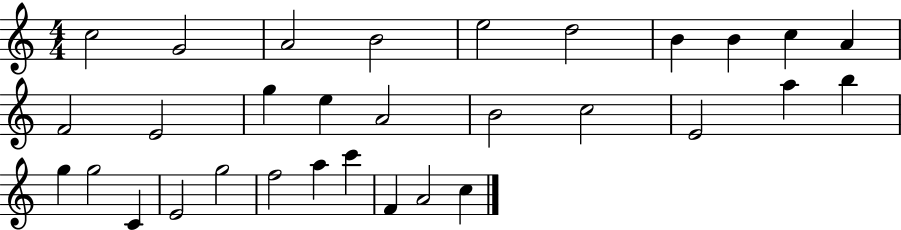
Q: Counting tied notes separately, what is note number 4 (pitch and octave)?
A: B4